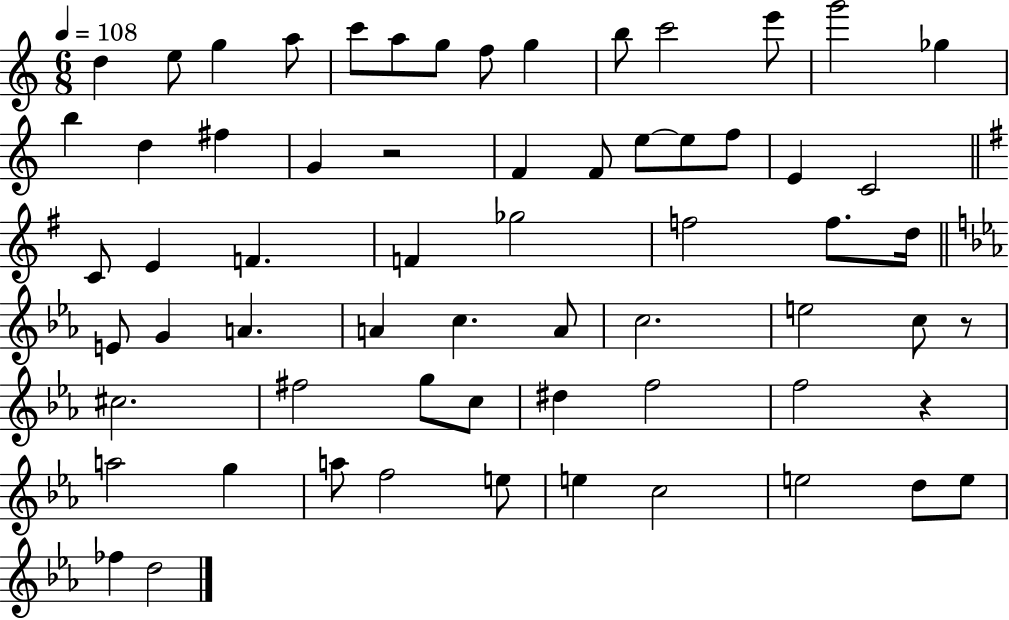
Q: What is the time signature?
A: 6/8